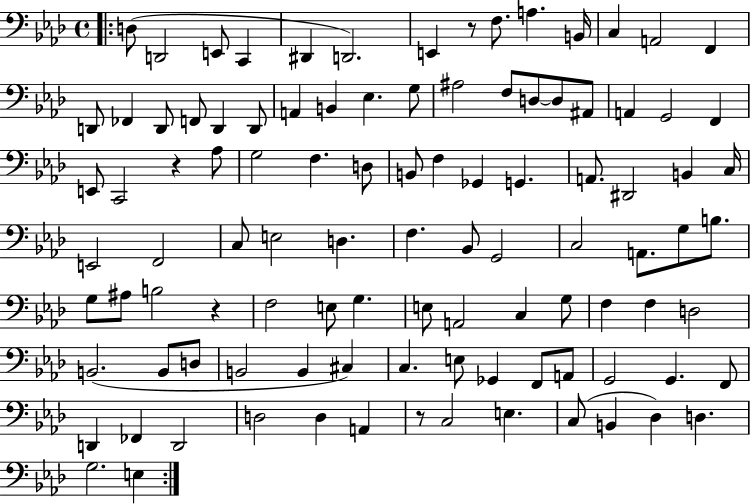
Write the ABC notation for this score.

X:1
T:
M:C
L:1/8
K:Ab clef=bass
|: (=D, =D,,4 =E,, C,,2 | ^D,,2 =D,,6) | =E,,2 z F,3/2 =A,3 =B,,/2 | C,2 =A,,4 F,,2 |
=D,, _F,,2 =D,, =F,, =D,,2 =D,, | =A,,2 =B,,2 E,3 G, | ^A,4 F, =D,- =D, ^A,, | =A,,2 G,,4 F,,2 |
=E,, C,,4 z2 A, | G,4 F,3 =D, | =B,, F,2 _G,,2 =G,,3 | =A,,3/2 ^D,,4 =B,,2 C,/2 |
=E,,4 F,,4 | C, =E,4 =D,3 | F,3 B,, G,,4 | C,4 =A,,3/2 G, =B,3/2 |
G, ^A, =B,4 z2 | F,4 =E, G,3 | =E, =A,,4 C,2 G, | F,2 F,2 =D,4 |
(=B,,6 =B,, =D, | =B,,4 =B,,2 ^C,2) | C,3 =E, _G,,2 F,, =A,, | G,,4 G,,3 F,, |
=D,,2 _F,,2 =D,,4 | =D,4 =D,2 =A,,2 | z C,4 =E,3 | (C, =B,,2 D,2) =D,3 |
G,6 =E,2 :|